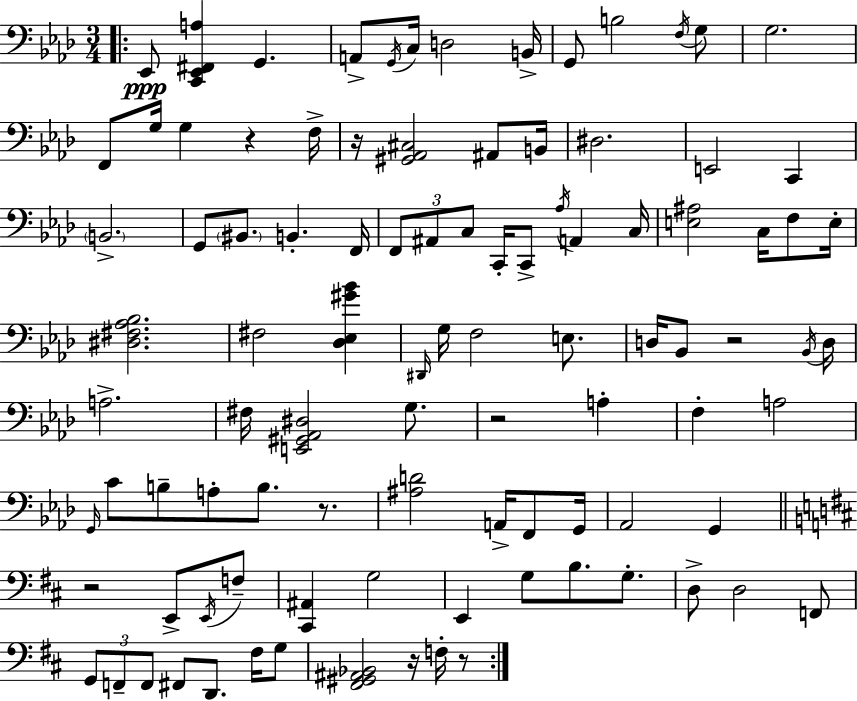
{
  \clef bass
  \numericTimeSignature
  \time 3/4
  \key f \minor
  \repeat volta 2 { \bar ".|:" ees,8\ppp <c, ees, fis, a>4 g,4. | a,8-> \acciaccatura { g,16 } c16 d2 b,16-> | g,8 b2 \acciaccatura { f16 } g8 | g2. | \break f,8 g16 g4 r4 f16-> | r16 <gis, aes, cis>2 ais,8 b,16 | dis2. | e,2 c,4 | \break \parenthesize b,2.-> | g,8 \parenthesize bis,8. b,4.-. f,16 | \tuplet 3/2 { f,8 ais,8 c8 } c,16-. c,8-> \acciaccatura { aes16 } a,4 c16 | <e ais>2 c16 f8 e16-. | \break <dis fis aes bes>2. | fis2 <des ees gis' bes'>4 | \grace { dis,16 } g16 f2 e8. | d16 bes,8 r2 \acciaccatura { bes,16 } d16 | \break a2.-> | fis16 <e, gis, aes, dis>2 g8. | r2 a4-. | f4-. a2 | \break \grace { g,16 } c'8 b8-- a8-. b8. r8. | <ais d'>2 a,16-> f,8 g,16 | aes,2 g,4 | \bar "||" \break \key b \minor r2 e,8-> \acciaccatura { e,16 } f8-- | <cis, ais,>4 g2 | e,4 g8 b8. g8.-. | d8-> d2 f,8 | \break \tuplet 3/2 { g,8 f,8-- f,8 } fis,8 d,8. fis16 g8 | <fis, gis, ais, bes,>2 r16 f16-. r8 | }
}